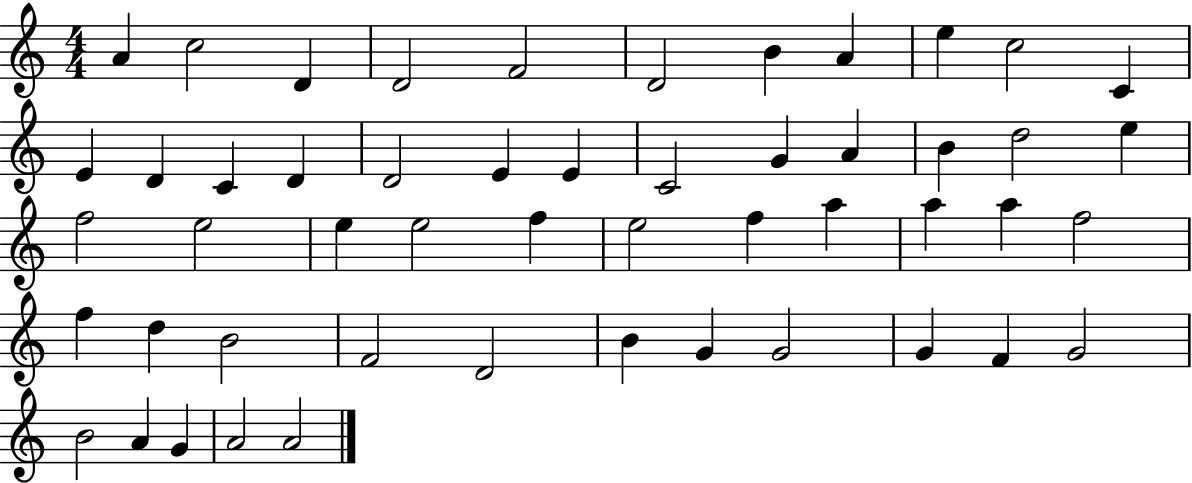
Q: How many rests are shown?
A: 0